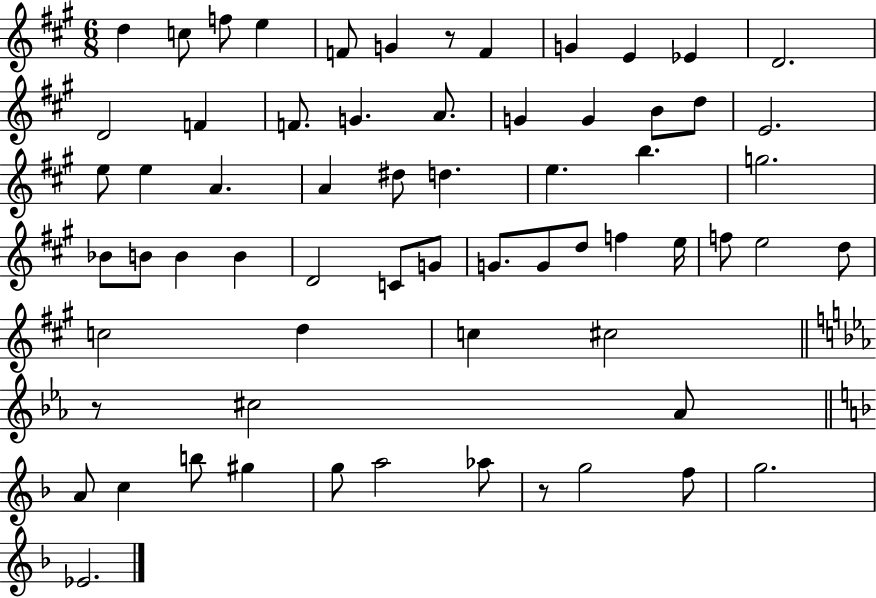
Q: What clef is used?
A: treble